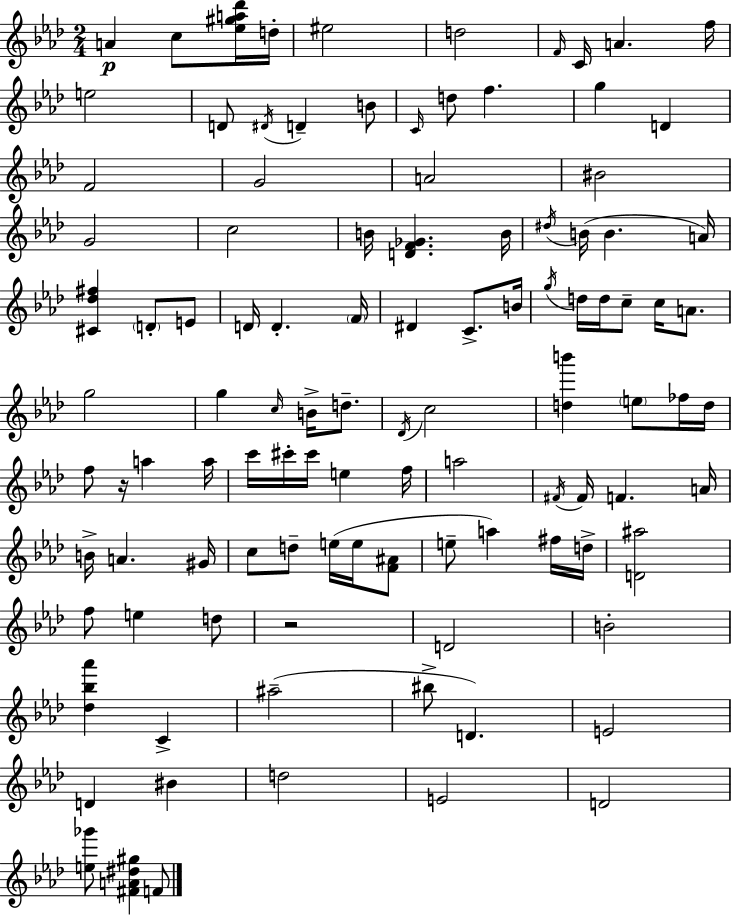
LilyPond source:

{
  \clef treble
  \numericTimeSignature
  \time 2/4
  \key f \minor
  a'4\p c''8 <ees'' gis'' a'' des'''>16 d''16-. | eis''2 | d''2 | \grace { f'16 } c'16 a'4. f''16 | \break e''2 | d'8 \acciaccatura { dis'16 } d'4-- b'8 | \grace { c'16 } d''8 f''4. | g''4 d'4 | \break f'2 | g'2 | a'2 | bis'2 | \break g'2 | c''2 | b'16 <d' f' ges'>4. b'16 | \acciaccatura { dis''16 }( b'16 b'4. a'16) | \break <cis' des'' fis''>4 \parenthesize d'8-. e'8 | d'16 d'4.-. \parenthesize f'16 | dis'4 c'8.-> b'16 | \acciaccatura { g''16 } d''16 d''16 c''8-- c''16 a'8. | \break g''2 | g''4 \grace { c''16 } b'16-> d''8.-- | \acciaccatura { des'16 } c''2 | <d'' b'''>4 \parenthesize e''8 fes''16 d''16 | \break f''8 r16 a''4 a''16 | c'''16 cis'''16-. cis'''16 e''4 f''16 | a''2 | \acciaccatura { fis'16 } fis'16 f'4. a'16 | \break b'16-> a'4. gis'16 | c''8 d''8-- e''16( e''16 <f' ais'>8 | e''8-- a''4) fis''16 d''16-> | <d' ais''>2 | \break f''8 e''4 d''8 | r2 | d'2 | b'2-. | \break <des'' bes'' aes'''>4 c'4-> | ais''2--( | bis''8-> d'4.) | e'2 | \break d'4 bis'4 | d''2 | e'2 | d'2 | \break <e'' ges'''>8 <fis' a' dis'' gis''>4 f'8 | \bar "|."
}